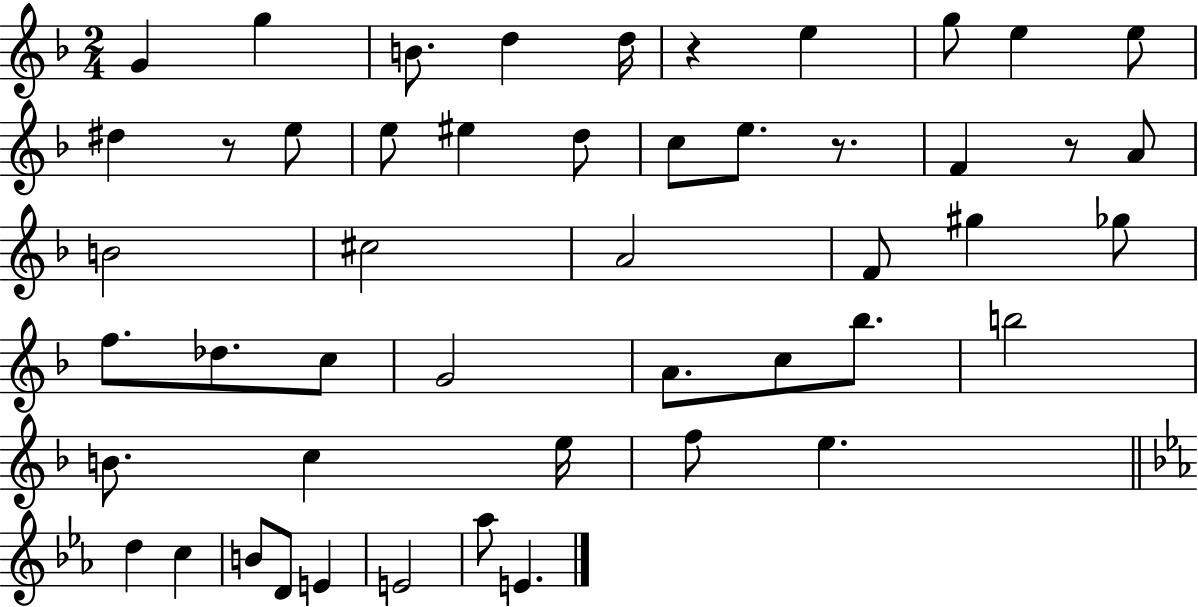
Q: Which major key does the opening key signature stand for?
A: F major